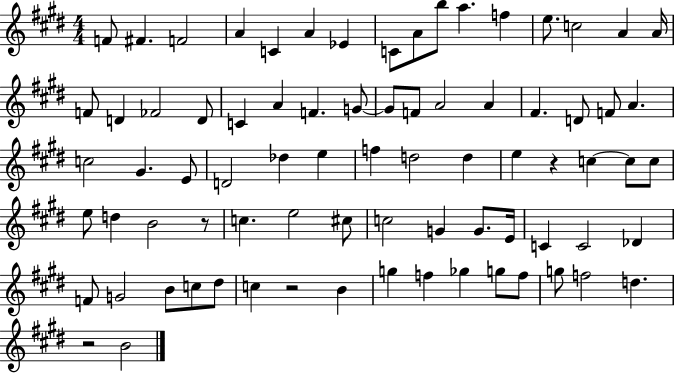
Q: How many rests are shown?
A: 4